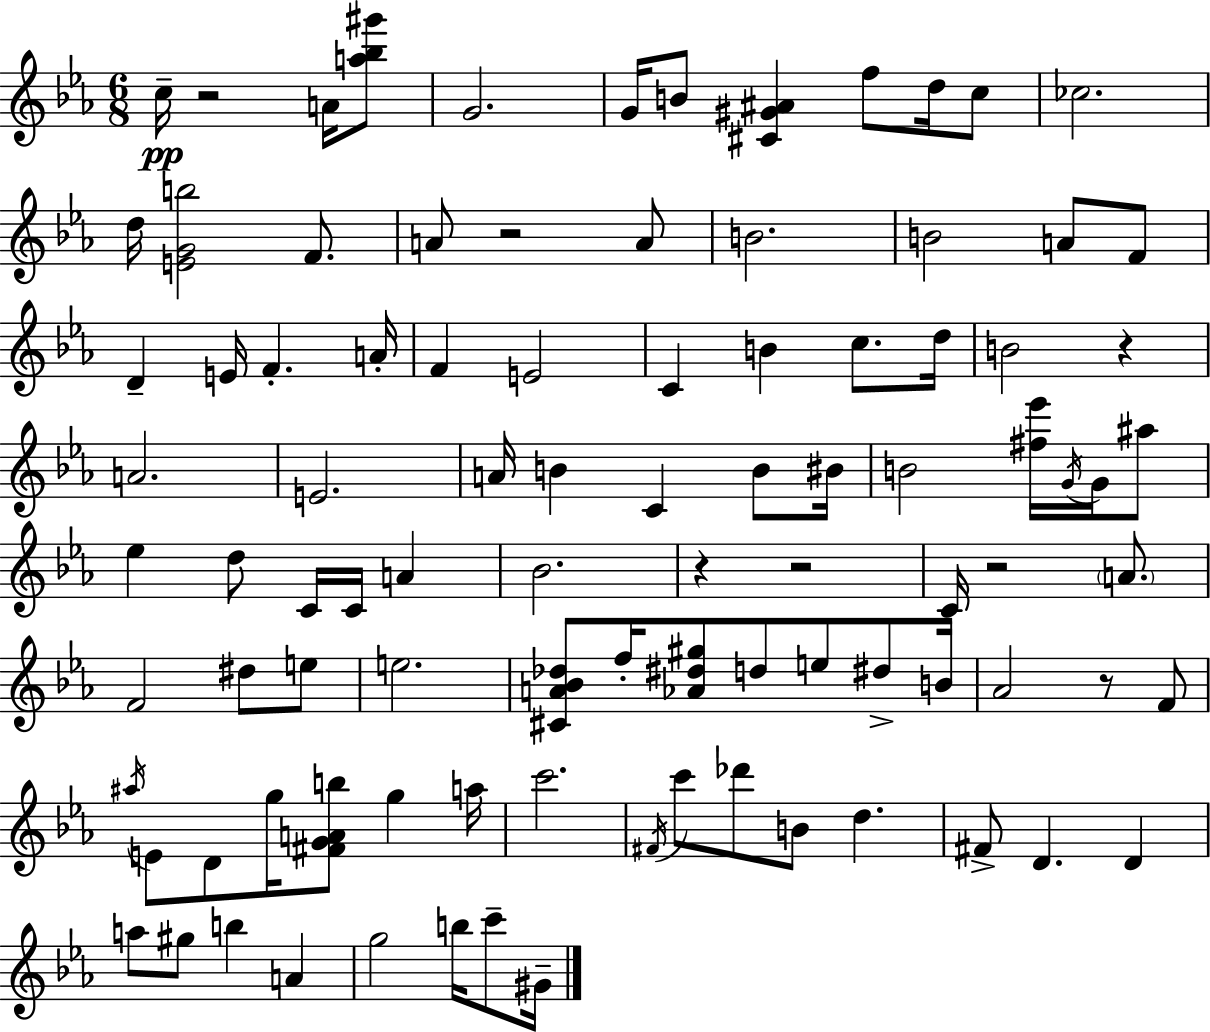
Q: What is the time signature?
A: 6/8